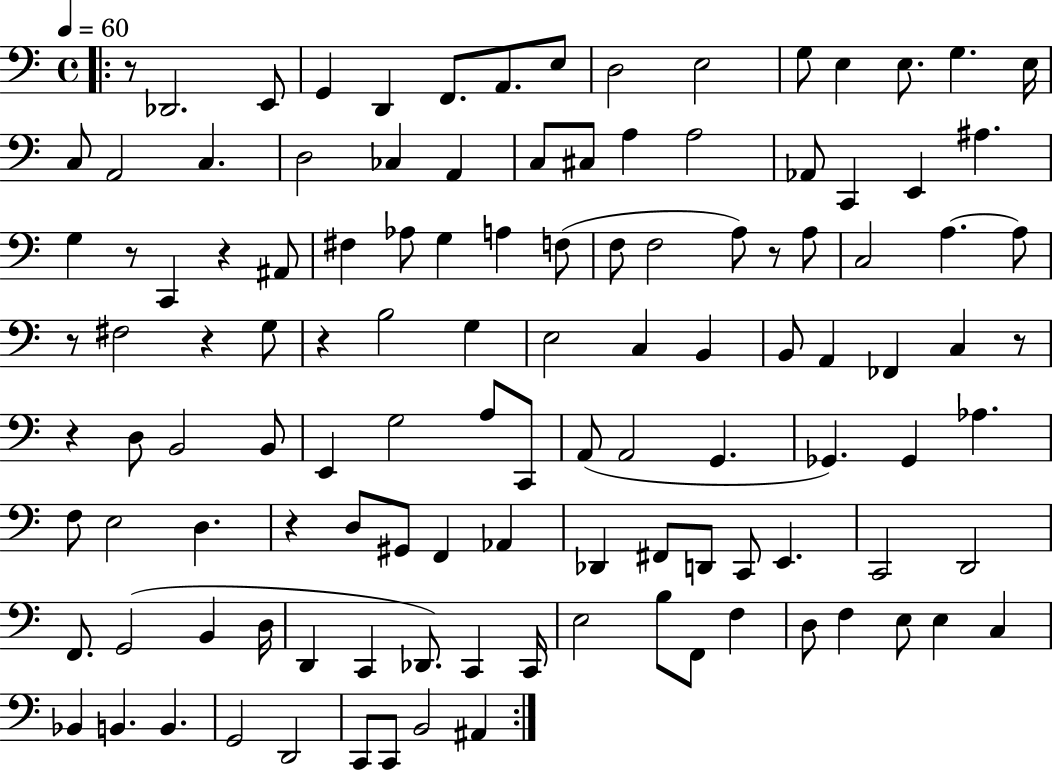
X:1
T:
M:C
L:1/8
Q:1/4=60
K:C clef=bass
|: z _D,,6 E,, | G,,2 D,,2 F,,3/2 A,,3/2 E, | D,4 E,4 | G, E,2 E,3/2 G,3 E,/2 |
C, A,,4 C,3 | D,4 _C,2 A,,2 | C, ^C, A,2 A,4 | _A,, C,,2 E,,2 ^A,3 |
G,2 z C,,2 z2 ^A,, | ^F,2 _A, G,2 =A,2 (=F, | F, F,4 A,) z A, | C,4 A,3- A, |
z ^F,4 z2 G, | z2 B,4 G,2 | E,4 C,2 B,,2 | B,, A,,2 _F,,2 C,2 z |
z2 D, B,,4 B,, | E,,2 G,4 A, C,, | (A,, A,,4 G,,3 | _G,,3) _G,,2 _A,3 |
F, E,4 D,3 | z2 D, ^G,, F,,2 _A,,2 | _D,,2 ^F,, =D,, C,, E,,3 | C,,4 D,,4 |
F,,3/2 (G,,4 B,,2 D,/2 | D,,2 C,,2 _D,,3/2) C,,2 C,,/2 | E,4 B, F,, F,2 | D, F,2 E, E,2 C,2 |
_B,,2 =B,,3 =B,,3 | G,,4 D,,4 | C,, C,, B,,4 ^A,,2 :|